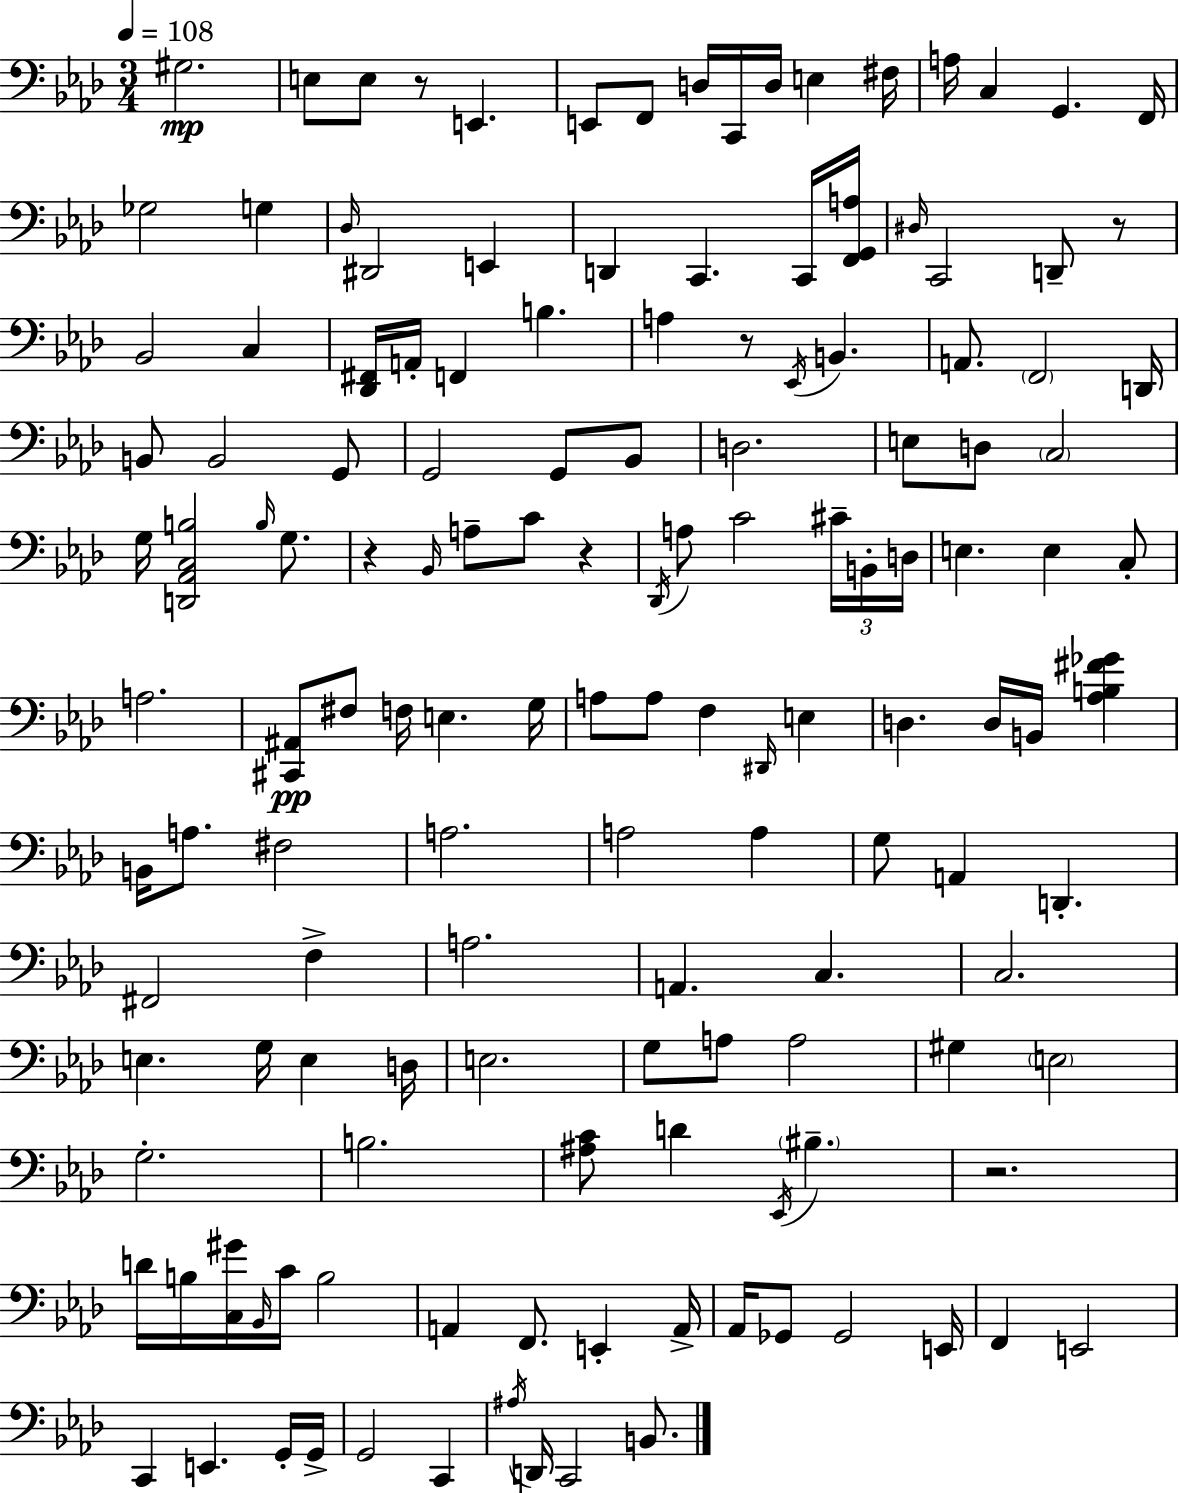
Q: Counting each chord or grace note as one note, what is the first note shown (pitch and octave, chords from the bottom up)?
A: G#3